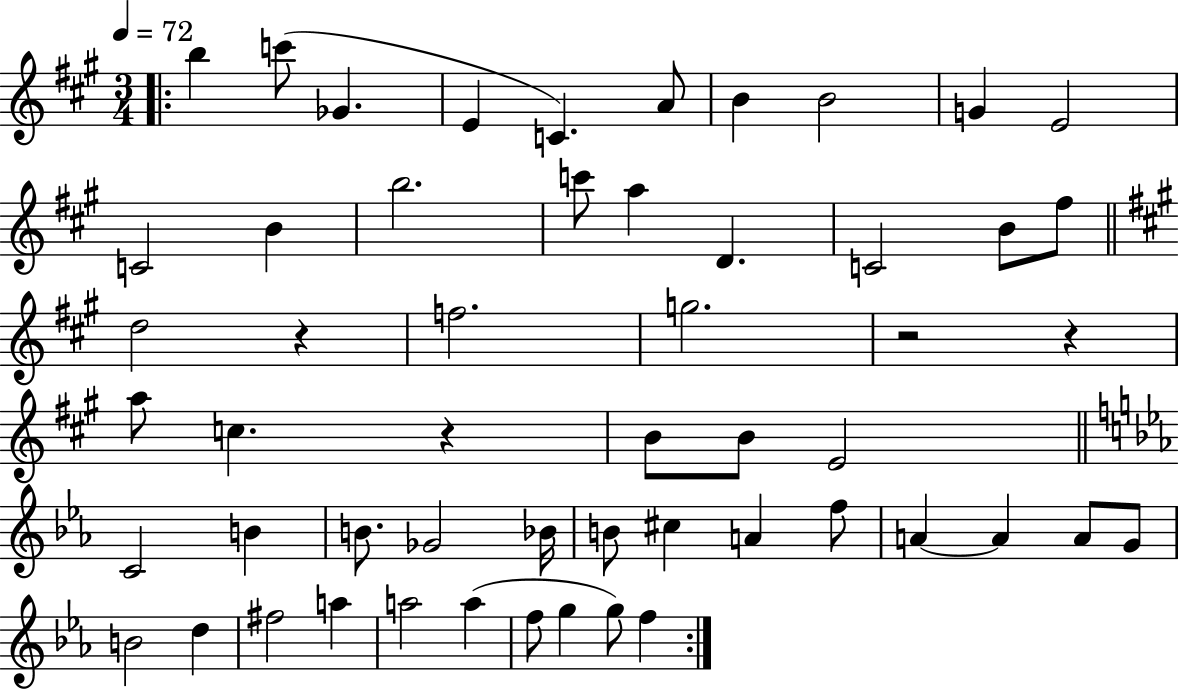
{
  \clef treble
  \numericTimeSignature
  \time 3/4
  \key a \major
  \tempo 4 = 72
  \repeat volta 2 { \bar ".|:" b''4 c'''8( ges'4. | e'4 c'4.) a'8 | b'4 b'2 | g'4 e'2 | \break c'2 b'4 | b''2. | c'''8 a''4 d'4. | c'2 b'8 fis''8 | \break \bar "||" \break \key a \major d''2 r4 | f''2. | g''2. | r2 r4 | \break a''8 c''4. r4 | b'8 b'8 e'2 | \bar "||" \break \key c \minor c'2 b'4 | b'8. ges'2 bes'16 | b'8 cis''4 a'4 f''8 | a'4~ a'4 a'8 g'8 | \break b'2 d''4 | fis''2 a''4 | a''2 a''4( | f''8 g''4 g''8) f''4 | \break }
}